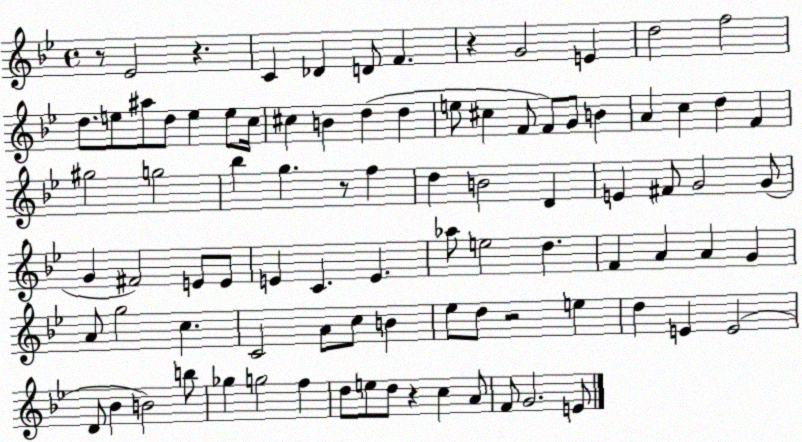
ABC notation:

X:1
T:
M:C
L:1/8
K:Bb
z E4 z3 | C2 _D2 =D F3 | z2 G4 =E2 | d4 f4 |
d3/2 =e ^a d =e2 =e c/2 | ^c2 =B2 (d2 d2 | =e ^c2 F F) G =B2 | A2 c2 d2 F2 |
^g4 =g4 | b2 g3 z f2 | d2 =B4 D2 | =E2 ^F G4 (G |
G2 ^F4) =E =E | =E2 C3 =E3 | _a =e4 d3 | F2 A2 A2 G2 |
A g4 c3 | C4 A c =B2 | e d z4 =e2 | d2 =E2 (=E4 |
D B2 =B4) =b | _g2 =g4 f2 | d =e d z2 c2 A | F G6 =E |]